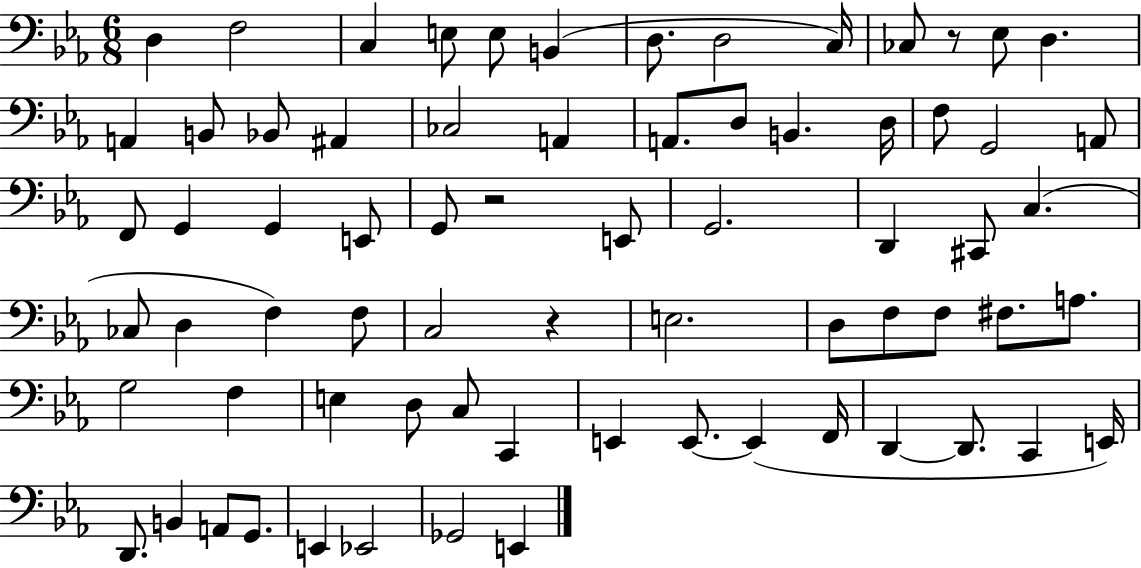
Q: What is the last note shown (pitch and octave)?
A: E2